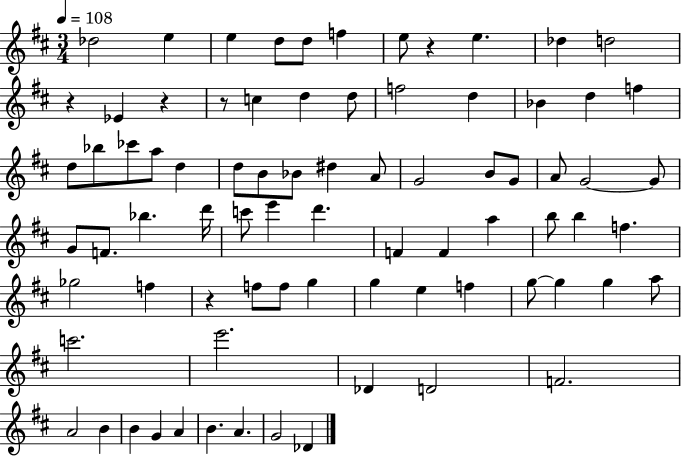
Db5/h E5/q E5/q D5/e D5/e F5/q E5/e R/q E5/q. Db5/q D5/h R/q Eb4/q R/q R/e C5/q D5/q D5/e F5/h D5/q Bb4/q D5/q F5/q D5/e Bb5/e Cb6/e A5/e D5/q D5/e B4/e Bb4/e D#5/q A4/e G4/h B4/e G4/e A4/e G4/h G4/e G4/e F4/e. Bb5/q. D6/s C6/e E6/q D6/q. F4/q F4/q A5/q B5/e B5/q F5/q. Gb5/h F5/q R/q F5/e F5/e G5/q G5/q E5/q F5/q G5/e G5/q G5/q A5/e C6/h. E6/h. Db4/q D4/h F4/h. A4/h B4/q B4/q G4/q A4/q B4/q. A4/q. G4/h Db4/q